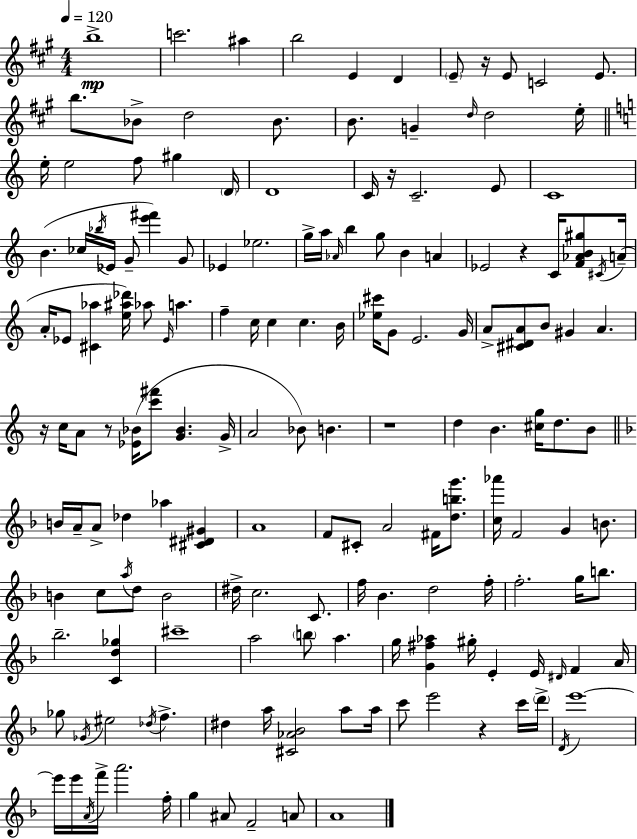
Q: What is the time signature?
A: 4/4